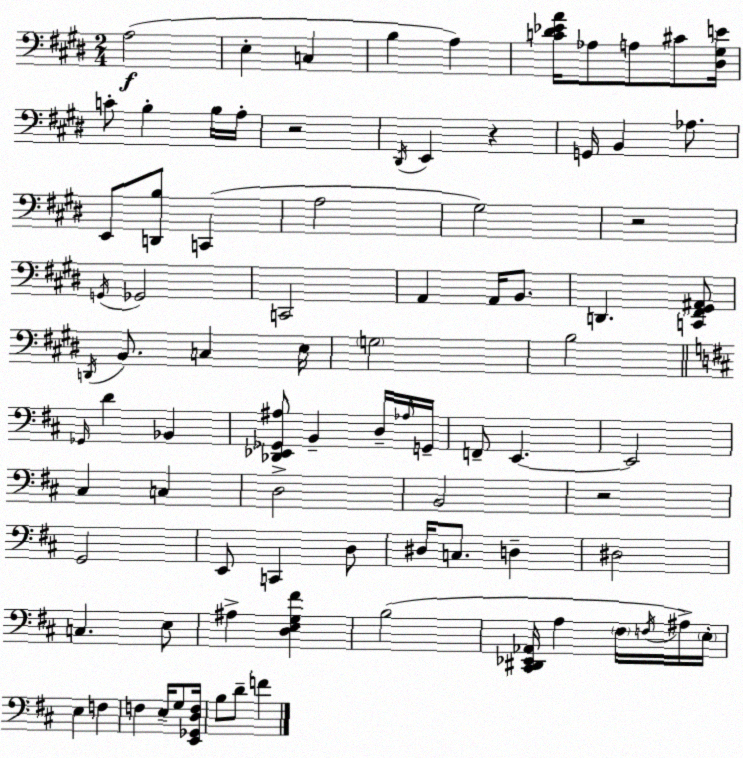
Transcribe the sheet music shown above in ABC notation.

X:1
T:
M:2/4
L:1/8
K:E clef=bass
(!f!A,4 | .E,2 =C,2 | B,2 A,2) | [=CD_EA]/2 _A, =A, ^C [D,G,=E]/2 |
.=C .B,2 B,/2 .A,/2 | z4 | {/D,,/2} E,,2 z2 | =G,,/2 B,,2 _A,3/2 |
E,, [=D,,B,] (=C,,2 | A,4 | G,4) | z4 |
{/=G,,/2} _G,,4 | =C,,4 | A,,2 A,,/2 B,,3/2 | =D,,3 [=C,,F,,G,,^A,,] |
{/=D,,/2} B,,3/2 =C,2 E,/2 | =G,4 | B,4 ||
K:Bm clef=bass
{_G,,/2} D2 _B,,2 | [_D,,_E,,_G,,^A,] !tenuto!B,,2 !tenuto!=D,/2 {_A,/2} !tenuto!=G,,/2 | !tenuto!=F,, E,,3- | E,,4 |
C,2 =C,2 | !accent!D,4 | B,,4 | z4 |
G,,4 | E,, =C,,2 D, | ^D,/2 =C,3/2 !tenuto!=D,2 | ^D,4 |
=C,3 E, | !accent!^A,2 [D,E,G,F]2 | (B,4 | [C,,^D,,_E,,_A,,]/2 =A,2 F,/2 {/=F,/2} !accent!^A,/2) .=E,/2 |
E,2 =F,2 | =F,2 !tenuto!E,/2 G, [E,,_G,,D,=F,]/2 | B, !tenuto!D =F2 |]